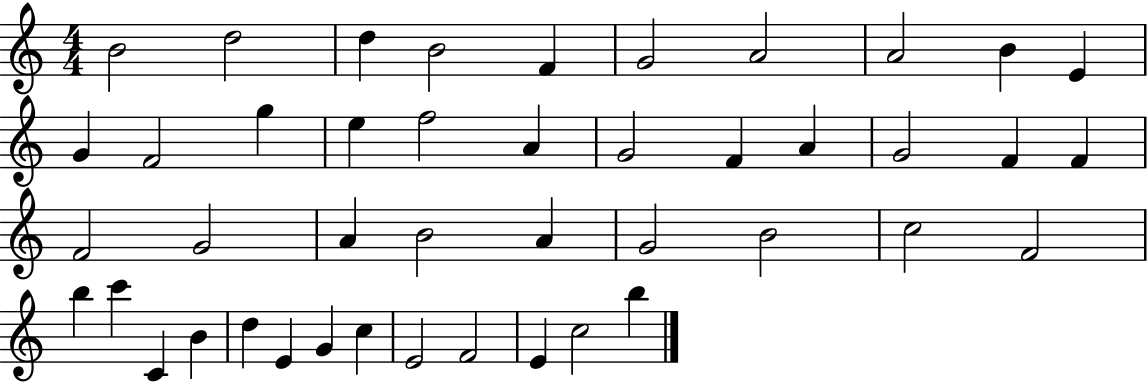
B4/h D5/h D5/q B4/h F4/q G4/h A4/h A4/h B4/q E4/q G4/q F4/h G5/q E5/q F5/h A4/q G4/h F4/q A4/q G4/h F4/q F4/q F4/h G4/h A4/q B4/h A4/q G4/h B4/h C5/h F4/h B5/q C6/q C4/q B4/q D5/q E4/q G4/q C5/q E4/h F4/h E4/q C5/h B5/q